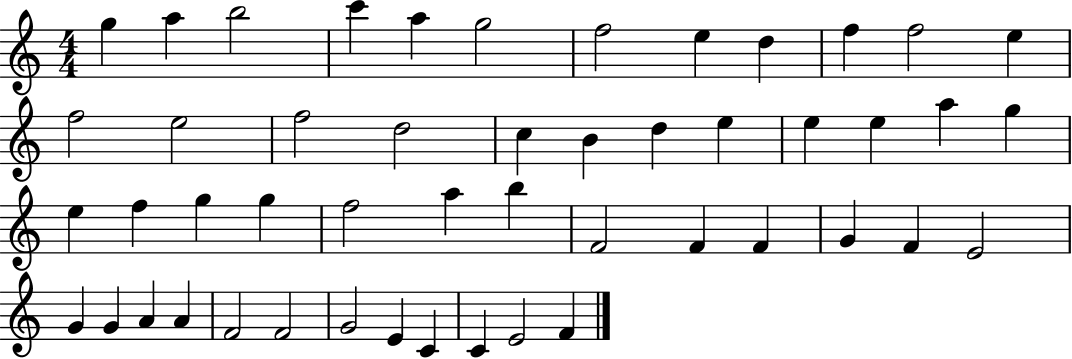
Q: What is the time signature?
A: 4/4